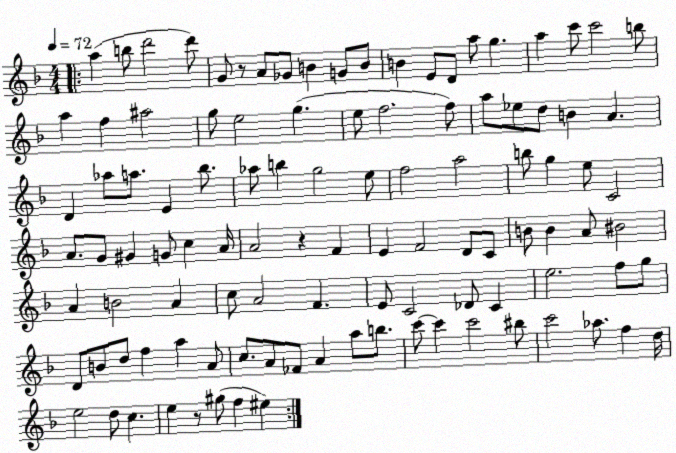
X:1
T:
M:4/4
L:1/8
Q:1/4=72
K:F
|: (a2 =b d'4 d') | G z A _G =B2 =G =B | =B2 E D a g3 | a2 c' c'4 =b |
a2 f2 ^a4 | g e4 (g3 | e f6 f) | a _e d =B2 A3 |
D2 _a =a3/2 E2 b3/2 | _a =b2 g4 e | f4 a4 | =b g2 e C4 |
A3/2 G ^G2 =G c2 A/2 | A4 z2 F2 | E2 F4 D C | =B =B2 A ^B4 |
A2 =B4 A2 | c A4 F3 | E C4 _D C2 | e6 f g |
D =B d f2 a2 A | c3/2 A _F A2 a =b3/2 | c'- c'2 c'4 ^b | c'4 _a3/2 f2 d/2 |
e4 d c3 | e2 z (^g f2 ^e2) :|